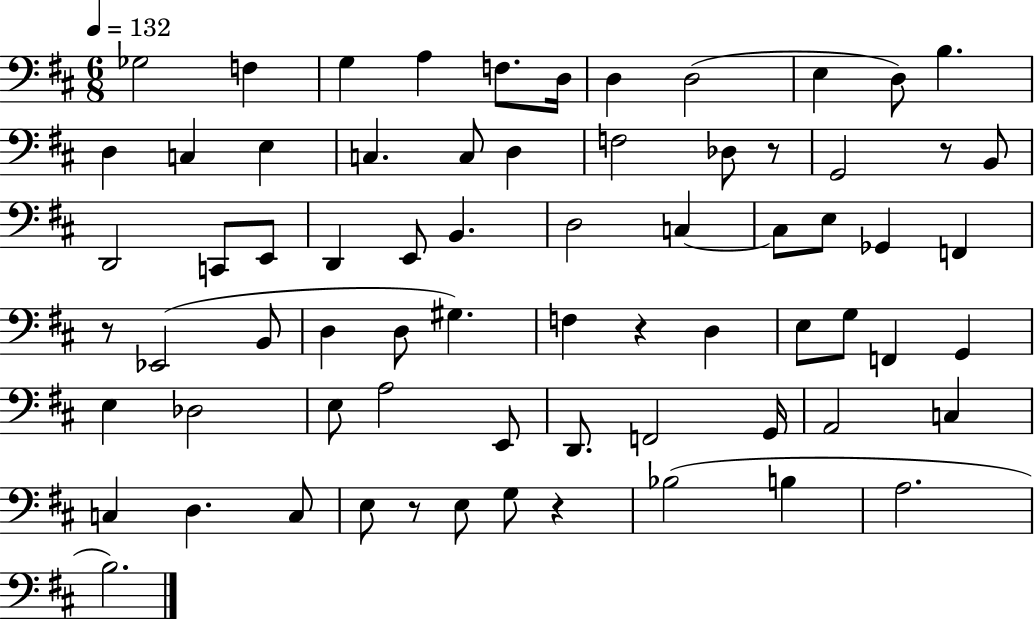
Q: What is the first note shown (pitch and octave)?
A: Gb3